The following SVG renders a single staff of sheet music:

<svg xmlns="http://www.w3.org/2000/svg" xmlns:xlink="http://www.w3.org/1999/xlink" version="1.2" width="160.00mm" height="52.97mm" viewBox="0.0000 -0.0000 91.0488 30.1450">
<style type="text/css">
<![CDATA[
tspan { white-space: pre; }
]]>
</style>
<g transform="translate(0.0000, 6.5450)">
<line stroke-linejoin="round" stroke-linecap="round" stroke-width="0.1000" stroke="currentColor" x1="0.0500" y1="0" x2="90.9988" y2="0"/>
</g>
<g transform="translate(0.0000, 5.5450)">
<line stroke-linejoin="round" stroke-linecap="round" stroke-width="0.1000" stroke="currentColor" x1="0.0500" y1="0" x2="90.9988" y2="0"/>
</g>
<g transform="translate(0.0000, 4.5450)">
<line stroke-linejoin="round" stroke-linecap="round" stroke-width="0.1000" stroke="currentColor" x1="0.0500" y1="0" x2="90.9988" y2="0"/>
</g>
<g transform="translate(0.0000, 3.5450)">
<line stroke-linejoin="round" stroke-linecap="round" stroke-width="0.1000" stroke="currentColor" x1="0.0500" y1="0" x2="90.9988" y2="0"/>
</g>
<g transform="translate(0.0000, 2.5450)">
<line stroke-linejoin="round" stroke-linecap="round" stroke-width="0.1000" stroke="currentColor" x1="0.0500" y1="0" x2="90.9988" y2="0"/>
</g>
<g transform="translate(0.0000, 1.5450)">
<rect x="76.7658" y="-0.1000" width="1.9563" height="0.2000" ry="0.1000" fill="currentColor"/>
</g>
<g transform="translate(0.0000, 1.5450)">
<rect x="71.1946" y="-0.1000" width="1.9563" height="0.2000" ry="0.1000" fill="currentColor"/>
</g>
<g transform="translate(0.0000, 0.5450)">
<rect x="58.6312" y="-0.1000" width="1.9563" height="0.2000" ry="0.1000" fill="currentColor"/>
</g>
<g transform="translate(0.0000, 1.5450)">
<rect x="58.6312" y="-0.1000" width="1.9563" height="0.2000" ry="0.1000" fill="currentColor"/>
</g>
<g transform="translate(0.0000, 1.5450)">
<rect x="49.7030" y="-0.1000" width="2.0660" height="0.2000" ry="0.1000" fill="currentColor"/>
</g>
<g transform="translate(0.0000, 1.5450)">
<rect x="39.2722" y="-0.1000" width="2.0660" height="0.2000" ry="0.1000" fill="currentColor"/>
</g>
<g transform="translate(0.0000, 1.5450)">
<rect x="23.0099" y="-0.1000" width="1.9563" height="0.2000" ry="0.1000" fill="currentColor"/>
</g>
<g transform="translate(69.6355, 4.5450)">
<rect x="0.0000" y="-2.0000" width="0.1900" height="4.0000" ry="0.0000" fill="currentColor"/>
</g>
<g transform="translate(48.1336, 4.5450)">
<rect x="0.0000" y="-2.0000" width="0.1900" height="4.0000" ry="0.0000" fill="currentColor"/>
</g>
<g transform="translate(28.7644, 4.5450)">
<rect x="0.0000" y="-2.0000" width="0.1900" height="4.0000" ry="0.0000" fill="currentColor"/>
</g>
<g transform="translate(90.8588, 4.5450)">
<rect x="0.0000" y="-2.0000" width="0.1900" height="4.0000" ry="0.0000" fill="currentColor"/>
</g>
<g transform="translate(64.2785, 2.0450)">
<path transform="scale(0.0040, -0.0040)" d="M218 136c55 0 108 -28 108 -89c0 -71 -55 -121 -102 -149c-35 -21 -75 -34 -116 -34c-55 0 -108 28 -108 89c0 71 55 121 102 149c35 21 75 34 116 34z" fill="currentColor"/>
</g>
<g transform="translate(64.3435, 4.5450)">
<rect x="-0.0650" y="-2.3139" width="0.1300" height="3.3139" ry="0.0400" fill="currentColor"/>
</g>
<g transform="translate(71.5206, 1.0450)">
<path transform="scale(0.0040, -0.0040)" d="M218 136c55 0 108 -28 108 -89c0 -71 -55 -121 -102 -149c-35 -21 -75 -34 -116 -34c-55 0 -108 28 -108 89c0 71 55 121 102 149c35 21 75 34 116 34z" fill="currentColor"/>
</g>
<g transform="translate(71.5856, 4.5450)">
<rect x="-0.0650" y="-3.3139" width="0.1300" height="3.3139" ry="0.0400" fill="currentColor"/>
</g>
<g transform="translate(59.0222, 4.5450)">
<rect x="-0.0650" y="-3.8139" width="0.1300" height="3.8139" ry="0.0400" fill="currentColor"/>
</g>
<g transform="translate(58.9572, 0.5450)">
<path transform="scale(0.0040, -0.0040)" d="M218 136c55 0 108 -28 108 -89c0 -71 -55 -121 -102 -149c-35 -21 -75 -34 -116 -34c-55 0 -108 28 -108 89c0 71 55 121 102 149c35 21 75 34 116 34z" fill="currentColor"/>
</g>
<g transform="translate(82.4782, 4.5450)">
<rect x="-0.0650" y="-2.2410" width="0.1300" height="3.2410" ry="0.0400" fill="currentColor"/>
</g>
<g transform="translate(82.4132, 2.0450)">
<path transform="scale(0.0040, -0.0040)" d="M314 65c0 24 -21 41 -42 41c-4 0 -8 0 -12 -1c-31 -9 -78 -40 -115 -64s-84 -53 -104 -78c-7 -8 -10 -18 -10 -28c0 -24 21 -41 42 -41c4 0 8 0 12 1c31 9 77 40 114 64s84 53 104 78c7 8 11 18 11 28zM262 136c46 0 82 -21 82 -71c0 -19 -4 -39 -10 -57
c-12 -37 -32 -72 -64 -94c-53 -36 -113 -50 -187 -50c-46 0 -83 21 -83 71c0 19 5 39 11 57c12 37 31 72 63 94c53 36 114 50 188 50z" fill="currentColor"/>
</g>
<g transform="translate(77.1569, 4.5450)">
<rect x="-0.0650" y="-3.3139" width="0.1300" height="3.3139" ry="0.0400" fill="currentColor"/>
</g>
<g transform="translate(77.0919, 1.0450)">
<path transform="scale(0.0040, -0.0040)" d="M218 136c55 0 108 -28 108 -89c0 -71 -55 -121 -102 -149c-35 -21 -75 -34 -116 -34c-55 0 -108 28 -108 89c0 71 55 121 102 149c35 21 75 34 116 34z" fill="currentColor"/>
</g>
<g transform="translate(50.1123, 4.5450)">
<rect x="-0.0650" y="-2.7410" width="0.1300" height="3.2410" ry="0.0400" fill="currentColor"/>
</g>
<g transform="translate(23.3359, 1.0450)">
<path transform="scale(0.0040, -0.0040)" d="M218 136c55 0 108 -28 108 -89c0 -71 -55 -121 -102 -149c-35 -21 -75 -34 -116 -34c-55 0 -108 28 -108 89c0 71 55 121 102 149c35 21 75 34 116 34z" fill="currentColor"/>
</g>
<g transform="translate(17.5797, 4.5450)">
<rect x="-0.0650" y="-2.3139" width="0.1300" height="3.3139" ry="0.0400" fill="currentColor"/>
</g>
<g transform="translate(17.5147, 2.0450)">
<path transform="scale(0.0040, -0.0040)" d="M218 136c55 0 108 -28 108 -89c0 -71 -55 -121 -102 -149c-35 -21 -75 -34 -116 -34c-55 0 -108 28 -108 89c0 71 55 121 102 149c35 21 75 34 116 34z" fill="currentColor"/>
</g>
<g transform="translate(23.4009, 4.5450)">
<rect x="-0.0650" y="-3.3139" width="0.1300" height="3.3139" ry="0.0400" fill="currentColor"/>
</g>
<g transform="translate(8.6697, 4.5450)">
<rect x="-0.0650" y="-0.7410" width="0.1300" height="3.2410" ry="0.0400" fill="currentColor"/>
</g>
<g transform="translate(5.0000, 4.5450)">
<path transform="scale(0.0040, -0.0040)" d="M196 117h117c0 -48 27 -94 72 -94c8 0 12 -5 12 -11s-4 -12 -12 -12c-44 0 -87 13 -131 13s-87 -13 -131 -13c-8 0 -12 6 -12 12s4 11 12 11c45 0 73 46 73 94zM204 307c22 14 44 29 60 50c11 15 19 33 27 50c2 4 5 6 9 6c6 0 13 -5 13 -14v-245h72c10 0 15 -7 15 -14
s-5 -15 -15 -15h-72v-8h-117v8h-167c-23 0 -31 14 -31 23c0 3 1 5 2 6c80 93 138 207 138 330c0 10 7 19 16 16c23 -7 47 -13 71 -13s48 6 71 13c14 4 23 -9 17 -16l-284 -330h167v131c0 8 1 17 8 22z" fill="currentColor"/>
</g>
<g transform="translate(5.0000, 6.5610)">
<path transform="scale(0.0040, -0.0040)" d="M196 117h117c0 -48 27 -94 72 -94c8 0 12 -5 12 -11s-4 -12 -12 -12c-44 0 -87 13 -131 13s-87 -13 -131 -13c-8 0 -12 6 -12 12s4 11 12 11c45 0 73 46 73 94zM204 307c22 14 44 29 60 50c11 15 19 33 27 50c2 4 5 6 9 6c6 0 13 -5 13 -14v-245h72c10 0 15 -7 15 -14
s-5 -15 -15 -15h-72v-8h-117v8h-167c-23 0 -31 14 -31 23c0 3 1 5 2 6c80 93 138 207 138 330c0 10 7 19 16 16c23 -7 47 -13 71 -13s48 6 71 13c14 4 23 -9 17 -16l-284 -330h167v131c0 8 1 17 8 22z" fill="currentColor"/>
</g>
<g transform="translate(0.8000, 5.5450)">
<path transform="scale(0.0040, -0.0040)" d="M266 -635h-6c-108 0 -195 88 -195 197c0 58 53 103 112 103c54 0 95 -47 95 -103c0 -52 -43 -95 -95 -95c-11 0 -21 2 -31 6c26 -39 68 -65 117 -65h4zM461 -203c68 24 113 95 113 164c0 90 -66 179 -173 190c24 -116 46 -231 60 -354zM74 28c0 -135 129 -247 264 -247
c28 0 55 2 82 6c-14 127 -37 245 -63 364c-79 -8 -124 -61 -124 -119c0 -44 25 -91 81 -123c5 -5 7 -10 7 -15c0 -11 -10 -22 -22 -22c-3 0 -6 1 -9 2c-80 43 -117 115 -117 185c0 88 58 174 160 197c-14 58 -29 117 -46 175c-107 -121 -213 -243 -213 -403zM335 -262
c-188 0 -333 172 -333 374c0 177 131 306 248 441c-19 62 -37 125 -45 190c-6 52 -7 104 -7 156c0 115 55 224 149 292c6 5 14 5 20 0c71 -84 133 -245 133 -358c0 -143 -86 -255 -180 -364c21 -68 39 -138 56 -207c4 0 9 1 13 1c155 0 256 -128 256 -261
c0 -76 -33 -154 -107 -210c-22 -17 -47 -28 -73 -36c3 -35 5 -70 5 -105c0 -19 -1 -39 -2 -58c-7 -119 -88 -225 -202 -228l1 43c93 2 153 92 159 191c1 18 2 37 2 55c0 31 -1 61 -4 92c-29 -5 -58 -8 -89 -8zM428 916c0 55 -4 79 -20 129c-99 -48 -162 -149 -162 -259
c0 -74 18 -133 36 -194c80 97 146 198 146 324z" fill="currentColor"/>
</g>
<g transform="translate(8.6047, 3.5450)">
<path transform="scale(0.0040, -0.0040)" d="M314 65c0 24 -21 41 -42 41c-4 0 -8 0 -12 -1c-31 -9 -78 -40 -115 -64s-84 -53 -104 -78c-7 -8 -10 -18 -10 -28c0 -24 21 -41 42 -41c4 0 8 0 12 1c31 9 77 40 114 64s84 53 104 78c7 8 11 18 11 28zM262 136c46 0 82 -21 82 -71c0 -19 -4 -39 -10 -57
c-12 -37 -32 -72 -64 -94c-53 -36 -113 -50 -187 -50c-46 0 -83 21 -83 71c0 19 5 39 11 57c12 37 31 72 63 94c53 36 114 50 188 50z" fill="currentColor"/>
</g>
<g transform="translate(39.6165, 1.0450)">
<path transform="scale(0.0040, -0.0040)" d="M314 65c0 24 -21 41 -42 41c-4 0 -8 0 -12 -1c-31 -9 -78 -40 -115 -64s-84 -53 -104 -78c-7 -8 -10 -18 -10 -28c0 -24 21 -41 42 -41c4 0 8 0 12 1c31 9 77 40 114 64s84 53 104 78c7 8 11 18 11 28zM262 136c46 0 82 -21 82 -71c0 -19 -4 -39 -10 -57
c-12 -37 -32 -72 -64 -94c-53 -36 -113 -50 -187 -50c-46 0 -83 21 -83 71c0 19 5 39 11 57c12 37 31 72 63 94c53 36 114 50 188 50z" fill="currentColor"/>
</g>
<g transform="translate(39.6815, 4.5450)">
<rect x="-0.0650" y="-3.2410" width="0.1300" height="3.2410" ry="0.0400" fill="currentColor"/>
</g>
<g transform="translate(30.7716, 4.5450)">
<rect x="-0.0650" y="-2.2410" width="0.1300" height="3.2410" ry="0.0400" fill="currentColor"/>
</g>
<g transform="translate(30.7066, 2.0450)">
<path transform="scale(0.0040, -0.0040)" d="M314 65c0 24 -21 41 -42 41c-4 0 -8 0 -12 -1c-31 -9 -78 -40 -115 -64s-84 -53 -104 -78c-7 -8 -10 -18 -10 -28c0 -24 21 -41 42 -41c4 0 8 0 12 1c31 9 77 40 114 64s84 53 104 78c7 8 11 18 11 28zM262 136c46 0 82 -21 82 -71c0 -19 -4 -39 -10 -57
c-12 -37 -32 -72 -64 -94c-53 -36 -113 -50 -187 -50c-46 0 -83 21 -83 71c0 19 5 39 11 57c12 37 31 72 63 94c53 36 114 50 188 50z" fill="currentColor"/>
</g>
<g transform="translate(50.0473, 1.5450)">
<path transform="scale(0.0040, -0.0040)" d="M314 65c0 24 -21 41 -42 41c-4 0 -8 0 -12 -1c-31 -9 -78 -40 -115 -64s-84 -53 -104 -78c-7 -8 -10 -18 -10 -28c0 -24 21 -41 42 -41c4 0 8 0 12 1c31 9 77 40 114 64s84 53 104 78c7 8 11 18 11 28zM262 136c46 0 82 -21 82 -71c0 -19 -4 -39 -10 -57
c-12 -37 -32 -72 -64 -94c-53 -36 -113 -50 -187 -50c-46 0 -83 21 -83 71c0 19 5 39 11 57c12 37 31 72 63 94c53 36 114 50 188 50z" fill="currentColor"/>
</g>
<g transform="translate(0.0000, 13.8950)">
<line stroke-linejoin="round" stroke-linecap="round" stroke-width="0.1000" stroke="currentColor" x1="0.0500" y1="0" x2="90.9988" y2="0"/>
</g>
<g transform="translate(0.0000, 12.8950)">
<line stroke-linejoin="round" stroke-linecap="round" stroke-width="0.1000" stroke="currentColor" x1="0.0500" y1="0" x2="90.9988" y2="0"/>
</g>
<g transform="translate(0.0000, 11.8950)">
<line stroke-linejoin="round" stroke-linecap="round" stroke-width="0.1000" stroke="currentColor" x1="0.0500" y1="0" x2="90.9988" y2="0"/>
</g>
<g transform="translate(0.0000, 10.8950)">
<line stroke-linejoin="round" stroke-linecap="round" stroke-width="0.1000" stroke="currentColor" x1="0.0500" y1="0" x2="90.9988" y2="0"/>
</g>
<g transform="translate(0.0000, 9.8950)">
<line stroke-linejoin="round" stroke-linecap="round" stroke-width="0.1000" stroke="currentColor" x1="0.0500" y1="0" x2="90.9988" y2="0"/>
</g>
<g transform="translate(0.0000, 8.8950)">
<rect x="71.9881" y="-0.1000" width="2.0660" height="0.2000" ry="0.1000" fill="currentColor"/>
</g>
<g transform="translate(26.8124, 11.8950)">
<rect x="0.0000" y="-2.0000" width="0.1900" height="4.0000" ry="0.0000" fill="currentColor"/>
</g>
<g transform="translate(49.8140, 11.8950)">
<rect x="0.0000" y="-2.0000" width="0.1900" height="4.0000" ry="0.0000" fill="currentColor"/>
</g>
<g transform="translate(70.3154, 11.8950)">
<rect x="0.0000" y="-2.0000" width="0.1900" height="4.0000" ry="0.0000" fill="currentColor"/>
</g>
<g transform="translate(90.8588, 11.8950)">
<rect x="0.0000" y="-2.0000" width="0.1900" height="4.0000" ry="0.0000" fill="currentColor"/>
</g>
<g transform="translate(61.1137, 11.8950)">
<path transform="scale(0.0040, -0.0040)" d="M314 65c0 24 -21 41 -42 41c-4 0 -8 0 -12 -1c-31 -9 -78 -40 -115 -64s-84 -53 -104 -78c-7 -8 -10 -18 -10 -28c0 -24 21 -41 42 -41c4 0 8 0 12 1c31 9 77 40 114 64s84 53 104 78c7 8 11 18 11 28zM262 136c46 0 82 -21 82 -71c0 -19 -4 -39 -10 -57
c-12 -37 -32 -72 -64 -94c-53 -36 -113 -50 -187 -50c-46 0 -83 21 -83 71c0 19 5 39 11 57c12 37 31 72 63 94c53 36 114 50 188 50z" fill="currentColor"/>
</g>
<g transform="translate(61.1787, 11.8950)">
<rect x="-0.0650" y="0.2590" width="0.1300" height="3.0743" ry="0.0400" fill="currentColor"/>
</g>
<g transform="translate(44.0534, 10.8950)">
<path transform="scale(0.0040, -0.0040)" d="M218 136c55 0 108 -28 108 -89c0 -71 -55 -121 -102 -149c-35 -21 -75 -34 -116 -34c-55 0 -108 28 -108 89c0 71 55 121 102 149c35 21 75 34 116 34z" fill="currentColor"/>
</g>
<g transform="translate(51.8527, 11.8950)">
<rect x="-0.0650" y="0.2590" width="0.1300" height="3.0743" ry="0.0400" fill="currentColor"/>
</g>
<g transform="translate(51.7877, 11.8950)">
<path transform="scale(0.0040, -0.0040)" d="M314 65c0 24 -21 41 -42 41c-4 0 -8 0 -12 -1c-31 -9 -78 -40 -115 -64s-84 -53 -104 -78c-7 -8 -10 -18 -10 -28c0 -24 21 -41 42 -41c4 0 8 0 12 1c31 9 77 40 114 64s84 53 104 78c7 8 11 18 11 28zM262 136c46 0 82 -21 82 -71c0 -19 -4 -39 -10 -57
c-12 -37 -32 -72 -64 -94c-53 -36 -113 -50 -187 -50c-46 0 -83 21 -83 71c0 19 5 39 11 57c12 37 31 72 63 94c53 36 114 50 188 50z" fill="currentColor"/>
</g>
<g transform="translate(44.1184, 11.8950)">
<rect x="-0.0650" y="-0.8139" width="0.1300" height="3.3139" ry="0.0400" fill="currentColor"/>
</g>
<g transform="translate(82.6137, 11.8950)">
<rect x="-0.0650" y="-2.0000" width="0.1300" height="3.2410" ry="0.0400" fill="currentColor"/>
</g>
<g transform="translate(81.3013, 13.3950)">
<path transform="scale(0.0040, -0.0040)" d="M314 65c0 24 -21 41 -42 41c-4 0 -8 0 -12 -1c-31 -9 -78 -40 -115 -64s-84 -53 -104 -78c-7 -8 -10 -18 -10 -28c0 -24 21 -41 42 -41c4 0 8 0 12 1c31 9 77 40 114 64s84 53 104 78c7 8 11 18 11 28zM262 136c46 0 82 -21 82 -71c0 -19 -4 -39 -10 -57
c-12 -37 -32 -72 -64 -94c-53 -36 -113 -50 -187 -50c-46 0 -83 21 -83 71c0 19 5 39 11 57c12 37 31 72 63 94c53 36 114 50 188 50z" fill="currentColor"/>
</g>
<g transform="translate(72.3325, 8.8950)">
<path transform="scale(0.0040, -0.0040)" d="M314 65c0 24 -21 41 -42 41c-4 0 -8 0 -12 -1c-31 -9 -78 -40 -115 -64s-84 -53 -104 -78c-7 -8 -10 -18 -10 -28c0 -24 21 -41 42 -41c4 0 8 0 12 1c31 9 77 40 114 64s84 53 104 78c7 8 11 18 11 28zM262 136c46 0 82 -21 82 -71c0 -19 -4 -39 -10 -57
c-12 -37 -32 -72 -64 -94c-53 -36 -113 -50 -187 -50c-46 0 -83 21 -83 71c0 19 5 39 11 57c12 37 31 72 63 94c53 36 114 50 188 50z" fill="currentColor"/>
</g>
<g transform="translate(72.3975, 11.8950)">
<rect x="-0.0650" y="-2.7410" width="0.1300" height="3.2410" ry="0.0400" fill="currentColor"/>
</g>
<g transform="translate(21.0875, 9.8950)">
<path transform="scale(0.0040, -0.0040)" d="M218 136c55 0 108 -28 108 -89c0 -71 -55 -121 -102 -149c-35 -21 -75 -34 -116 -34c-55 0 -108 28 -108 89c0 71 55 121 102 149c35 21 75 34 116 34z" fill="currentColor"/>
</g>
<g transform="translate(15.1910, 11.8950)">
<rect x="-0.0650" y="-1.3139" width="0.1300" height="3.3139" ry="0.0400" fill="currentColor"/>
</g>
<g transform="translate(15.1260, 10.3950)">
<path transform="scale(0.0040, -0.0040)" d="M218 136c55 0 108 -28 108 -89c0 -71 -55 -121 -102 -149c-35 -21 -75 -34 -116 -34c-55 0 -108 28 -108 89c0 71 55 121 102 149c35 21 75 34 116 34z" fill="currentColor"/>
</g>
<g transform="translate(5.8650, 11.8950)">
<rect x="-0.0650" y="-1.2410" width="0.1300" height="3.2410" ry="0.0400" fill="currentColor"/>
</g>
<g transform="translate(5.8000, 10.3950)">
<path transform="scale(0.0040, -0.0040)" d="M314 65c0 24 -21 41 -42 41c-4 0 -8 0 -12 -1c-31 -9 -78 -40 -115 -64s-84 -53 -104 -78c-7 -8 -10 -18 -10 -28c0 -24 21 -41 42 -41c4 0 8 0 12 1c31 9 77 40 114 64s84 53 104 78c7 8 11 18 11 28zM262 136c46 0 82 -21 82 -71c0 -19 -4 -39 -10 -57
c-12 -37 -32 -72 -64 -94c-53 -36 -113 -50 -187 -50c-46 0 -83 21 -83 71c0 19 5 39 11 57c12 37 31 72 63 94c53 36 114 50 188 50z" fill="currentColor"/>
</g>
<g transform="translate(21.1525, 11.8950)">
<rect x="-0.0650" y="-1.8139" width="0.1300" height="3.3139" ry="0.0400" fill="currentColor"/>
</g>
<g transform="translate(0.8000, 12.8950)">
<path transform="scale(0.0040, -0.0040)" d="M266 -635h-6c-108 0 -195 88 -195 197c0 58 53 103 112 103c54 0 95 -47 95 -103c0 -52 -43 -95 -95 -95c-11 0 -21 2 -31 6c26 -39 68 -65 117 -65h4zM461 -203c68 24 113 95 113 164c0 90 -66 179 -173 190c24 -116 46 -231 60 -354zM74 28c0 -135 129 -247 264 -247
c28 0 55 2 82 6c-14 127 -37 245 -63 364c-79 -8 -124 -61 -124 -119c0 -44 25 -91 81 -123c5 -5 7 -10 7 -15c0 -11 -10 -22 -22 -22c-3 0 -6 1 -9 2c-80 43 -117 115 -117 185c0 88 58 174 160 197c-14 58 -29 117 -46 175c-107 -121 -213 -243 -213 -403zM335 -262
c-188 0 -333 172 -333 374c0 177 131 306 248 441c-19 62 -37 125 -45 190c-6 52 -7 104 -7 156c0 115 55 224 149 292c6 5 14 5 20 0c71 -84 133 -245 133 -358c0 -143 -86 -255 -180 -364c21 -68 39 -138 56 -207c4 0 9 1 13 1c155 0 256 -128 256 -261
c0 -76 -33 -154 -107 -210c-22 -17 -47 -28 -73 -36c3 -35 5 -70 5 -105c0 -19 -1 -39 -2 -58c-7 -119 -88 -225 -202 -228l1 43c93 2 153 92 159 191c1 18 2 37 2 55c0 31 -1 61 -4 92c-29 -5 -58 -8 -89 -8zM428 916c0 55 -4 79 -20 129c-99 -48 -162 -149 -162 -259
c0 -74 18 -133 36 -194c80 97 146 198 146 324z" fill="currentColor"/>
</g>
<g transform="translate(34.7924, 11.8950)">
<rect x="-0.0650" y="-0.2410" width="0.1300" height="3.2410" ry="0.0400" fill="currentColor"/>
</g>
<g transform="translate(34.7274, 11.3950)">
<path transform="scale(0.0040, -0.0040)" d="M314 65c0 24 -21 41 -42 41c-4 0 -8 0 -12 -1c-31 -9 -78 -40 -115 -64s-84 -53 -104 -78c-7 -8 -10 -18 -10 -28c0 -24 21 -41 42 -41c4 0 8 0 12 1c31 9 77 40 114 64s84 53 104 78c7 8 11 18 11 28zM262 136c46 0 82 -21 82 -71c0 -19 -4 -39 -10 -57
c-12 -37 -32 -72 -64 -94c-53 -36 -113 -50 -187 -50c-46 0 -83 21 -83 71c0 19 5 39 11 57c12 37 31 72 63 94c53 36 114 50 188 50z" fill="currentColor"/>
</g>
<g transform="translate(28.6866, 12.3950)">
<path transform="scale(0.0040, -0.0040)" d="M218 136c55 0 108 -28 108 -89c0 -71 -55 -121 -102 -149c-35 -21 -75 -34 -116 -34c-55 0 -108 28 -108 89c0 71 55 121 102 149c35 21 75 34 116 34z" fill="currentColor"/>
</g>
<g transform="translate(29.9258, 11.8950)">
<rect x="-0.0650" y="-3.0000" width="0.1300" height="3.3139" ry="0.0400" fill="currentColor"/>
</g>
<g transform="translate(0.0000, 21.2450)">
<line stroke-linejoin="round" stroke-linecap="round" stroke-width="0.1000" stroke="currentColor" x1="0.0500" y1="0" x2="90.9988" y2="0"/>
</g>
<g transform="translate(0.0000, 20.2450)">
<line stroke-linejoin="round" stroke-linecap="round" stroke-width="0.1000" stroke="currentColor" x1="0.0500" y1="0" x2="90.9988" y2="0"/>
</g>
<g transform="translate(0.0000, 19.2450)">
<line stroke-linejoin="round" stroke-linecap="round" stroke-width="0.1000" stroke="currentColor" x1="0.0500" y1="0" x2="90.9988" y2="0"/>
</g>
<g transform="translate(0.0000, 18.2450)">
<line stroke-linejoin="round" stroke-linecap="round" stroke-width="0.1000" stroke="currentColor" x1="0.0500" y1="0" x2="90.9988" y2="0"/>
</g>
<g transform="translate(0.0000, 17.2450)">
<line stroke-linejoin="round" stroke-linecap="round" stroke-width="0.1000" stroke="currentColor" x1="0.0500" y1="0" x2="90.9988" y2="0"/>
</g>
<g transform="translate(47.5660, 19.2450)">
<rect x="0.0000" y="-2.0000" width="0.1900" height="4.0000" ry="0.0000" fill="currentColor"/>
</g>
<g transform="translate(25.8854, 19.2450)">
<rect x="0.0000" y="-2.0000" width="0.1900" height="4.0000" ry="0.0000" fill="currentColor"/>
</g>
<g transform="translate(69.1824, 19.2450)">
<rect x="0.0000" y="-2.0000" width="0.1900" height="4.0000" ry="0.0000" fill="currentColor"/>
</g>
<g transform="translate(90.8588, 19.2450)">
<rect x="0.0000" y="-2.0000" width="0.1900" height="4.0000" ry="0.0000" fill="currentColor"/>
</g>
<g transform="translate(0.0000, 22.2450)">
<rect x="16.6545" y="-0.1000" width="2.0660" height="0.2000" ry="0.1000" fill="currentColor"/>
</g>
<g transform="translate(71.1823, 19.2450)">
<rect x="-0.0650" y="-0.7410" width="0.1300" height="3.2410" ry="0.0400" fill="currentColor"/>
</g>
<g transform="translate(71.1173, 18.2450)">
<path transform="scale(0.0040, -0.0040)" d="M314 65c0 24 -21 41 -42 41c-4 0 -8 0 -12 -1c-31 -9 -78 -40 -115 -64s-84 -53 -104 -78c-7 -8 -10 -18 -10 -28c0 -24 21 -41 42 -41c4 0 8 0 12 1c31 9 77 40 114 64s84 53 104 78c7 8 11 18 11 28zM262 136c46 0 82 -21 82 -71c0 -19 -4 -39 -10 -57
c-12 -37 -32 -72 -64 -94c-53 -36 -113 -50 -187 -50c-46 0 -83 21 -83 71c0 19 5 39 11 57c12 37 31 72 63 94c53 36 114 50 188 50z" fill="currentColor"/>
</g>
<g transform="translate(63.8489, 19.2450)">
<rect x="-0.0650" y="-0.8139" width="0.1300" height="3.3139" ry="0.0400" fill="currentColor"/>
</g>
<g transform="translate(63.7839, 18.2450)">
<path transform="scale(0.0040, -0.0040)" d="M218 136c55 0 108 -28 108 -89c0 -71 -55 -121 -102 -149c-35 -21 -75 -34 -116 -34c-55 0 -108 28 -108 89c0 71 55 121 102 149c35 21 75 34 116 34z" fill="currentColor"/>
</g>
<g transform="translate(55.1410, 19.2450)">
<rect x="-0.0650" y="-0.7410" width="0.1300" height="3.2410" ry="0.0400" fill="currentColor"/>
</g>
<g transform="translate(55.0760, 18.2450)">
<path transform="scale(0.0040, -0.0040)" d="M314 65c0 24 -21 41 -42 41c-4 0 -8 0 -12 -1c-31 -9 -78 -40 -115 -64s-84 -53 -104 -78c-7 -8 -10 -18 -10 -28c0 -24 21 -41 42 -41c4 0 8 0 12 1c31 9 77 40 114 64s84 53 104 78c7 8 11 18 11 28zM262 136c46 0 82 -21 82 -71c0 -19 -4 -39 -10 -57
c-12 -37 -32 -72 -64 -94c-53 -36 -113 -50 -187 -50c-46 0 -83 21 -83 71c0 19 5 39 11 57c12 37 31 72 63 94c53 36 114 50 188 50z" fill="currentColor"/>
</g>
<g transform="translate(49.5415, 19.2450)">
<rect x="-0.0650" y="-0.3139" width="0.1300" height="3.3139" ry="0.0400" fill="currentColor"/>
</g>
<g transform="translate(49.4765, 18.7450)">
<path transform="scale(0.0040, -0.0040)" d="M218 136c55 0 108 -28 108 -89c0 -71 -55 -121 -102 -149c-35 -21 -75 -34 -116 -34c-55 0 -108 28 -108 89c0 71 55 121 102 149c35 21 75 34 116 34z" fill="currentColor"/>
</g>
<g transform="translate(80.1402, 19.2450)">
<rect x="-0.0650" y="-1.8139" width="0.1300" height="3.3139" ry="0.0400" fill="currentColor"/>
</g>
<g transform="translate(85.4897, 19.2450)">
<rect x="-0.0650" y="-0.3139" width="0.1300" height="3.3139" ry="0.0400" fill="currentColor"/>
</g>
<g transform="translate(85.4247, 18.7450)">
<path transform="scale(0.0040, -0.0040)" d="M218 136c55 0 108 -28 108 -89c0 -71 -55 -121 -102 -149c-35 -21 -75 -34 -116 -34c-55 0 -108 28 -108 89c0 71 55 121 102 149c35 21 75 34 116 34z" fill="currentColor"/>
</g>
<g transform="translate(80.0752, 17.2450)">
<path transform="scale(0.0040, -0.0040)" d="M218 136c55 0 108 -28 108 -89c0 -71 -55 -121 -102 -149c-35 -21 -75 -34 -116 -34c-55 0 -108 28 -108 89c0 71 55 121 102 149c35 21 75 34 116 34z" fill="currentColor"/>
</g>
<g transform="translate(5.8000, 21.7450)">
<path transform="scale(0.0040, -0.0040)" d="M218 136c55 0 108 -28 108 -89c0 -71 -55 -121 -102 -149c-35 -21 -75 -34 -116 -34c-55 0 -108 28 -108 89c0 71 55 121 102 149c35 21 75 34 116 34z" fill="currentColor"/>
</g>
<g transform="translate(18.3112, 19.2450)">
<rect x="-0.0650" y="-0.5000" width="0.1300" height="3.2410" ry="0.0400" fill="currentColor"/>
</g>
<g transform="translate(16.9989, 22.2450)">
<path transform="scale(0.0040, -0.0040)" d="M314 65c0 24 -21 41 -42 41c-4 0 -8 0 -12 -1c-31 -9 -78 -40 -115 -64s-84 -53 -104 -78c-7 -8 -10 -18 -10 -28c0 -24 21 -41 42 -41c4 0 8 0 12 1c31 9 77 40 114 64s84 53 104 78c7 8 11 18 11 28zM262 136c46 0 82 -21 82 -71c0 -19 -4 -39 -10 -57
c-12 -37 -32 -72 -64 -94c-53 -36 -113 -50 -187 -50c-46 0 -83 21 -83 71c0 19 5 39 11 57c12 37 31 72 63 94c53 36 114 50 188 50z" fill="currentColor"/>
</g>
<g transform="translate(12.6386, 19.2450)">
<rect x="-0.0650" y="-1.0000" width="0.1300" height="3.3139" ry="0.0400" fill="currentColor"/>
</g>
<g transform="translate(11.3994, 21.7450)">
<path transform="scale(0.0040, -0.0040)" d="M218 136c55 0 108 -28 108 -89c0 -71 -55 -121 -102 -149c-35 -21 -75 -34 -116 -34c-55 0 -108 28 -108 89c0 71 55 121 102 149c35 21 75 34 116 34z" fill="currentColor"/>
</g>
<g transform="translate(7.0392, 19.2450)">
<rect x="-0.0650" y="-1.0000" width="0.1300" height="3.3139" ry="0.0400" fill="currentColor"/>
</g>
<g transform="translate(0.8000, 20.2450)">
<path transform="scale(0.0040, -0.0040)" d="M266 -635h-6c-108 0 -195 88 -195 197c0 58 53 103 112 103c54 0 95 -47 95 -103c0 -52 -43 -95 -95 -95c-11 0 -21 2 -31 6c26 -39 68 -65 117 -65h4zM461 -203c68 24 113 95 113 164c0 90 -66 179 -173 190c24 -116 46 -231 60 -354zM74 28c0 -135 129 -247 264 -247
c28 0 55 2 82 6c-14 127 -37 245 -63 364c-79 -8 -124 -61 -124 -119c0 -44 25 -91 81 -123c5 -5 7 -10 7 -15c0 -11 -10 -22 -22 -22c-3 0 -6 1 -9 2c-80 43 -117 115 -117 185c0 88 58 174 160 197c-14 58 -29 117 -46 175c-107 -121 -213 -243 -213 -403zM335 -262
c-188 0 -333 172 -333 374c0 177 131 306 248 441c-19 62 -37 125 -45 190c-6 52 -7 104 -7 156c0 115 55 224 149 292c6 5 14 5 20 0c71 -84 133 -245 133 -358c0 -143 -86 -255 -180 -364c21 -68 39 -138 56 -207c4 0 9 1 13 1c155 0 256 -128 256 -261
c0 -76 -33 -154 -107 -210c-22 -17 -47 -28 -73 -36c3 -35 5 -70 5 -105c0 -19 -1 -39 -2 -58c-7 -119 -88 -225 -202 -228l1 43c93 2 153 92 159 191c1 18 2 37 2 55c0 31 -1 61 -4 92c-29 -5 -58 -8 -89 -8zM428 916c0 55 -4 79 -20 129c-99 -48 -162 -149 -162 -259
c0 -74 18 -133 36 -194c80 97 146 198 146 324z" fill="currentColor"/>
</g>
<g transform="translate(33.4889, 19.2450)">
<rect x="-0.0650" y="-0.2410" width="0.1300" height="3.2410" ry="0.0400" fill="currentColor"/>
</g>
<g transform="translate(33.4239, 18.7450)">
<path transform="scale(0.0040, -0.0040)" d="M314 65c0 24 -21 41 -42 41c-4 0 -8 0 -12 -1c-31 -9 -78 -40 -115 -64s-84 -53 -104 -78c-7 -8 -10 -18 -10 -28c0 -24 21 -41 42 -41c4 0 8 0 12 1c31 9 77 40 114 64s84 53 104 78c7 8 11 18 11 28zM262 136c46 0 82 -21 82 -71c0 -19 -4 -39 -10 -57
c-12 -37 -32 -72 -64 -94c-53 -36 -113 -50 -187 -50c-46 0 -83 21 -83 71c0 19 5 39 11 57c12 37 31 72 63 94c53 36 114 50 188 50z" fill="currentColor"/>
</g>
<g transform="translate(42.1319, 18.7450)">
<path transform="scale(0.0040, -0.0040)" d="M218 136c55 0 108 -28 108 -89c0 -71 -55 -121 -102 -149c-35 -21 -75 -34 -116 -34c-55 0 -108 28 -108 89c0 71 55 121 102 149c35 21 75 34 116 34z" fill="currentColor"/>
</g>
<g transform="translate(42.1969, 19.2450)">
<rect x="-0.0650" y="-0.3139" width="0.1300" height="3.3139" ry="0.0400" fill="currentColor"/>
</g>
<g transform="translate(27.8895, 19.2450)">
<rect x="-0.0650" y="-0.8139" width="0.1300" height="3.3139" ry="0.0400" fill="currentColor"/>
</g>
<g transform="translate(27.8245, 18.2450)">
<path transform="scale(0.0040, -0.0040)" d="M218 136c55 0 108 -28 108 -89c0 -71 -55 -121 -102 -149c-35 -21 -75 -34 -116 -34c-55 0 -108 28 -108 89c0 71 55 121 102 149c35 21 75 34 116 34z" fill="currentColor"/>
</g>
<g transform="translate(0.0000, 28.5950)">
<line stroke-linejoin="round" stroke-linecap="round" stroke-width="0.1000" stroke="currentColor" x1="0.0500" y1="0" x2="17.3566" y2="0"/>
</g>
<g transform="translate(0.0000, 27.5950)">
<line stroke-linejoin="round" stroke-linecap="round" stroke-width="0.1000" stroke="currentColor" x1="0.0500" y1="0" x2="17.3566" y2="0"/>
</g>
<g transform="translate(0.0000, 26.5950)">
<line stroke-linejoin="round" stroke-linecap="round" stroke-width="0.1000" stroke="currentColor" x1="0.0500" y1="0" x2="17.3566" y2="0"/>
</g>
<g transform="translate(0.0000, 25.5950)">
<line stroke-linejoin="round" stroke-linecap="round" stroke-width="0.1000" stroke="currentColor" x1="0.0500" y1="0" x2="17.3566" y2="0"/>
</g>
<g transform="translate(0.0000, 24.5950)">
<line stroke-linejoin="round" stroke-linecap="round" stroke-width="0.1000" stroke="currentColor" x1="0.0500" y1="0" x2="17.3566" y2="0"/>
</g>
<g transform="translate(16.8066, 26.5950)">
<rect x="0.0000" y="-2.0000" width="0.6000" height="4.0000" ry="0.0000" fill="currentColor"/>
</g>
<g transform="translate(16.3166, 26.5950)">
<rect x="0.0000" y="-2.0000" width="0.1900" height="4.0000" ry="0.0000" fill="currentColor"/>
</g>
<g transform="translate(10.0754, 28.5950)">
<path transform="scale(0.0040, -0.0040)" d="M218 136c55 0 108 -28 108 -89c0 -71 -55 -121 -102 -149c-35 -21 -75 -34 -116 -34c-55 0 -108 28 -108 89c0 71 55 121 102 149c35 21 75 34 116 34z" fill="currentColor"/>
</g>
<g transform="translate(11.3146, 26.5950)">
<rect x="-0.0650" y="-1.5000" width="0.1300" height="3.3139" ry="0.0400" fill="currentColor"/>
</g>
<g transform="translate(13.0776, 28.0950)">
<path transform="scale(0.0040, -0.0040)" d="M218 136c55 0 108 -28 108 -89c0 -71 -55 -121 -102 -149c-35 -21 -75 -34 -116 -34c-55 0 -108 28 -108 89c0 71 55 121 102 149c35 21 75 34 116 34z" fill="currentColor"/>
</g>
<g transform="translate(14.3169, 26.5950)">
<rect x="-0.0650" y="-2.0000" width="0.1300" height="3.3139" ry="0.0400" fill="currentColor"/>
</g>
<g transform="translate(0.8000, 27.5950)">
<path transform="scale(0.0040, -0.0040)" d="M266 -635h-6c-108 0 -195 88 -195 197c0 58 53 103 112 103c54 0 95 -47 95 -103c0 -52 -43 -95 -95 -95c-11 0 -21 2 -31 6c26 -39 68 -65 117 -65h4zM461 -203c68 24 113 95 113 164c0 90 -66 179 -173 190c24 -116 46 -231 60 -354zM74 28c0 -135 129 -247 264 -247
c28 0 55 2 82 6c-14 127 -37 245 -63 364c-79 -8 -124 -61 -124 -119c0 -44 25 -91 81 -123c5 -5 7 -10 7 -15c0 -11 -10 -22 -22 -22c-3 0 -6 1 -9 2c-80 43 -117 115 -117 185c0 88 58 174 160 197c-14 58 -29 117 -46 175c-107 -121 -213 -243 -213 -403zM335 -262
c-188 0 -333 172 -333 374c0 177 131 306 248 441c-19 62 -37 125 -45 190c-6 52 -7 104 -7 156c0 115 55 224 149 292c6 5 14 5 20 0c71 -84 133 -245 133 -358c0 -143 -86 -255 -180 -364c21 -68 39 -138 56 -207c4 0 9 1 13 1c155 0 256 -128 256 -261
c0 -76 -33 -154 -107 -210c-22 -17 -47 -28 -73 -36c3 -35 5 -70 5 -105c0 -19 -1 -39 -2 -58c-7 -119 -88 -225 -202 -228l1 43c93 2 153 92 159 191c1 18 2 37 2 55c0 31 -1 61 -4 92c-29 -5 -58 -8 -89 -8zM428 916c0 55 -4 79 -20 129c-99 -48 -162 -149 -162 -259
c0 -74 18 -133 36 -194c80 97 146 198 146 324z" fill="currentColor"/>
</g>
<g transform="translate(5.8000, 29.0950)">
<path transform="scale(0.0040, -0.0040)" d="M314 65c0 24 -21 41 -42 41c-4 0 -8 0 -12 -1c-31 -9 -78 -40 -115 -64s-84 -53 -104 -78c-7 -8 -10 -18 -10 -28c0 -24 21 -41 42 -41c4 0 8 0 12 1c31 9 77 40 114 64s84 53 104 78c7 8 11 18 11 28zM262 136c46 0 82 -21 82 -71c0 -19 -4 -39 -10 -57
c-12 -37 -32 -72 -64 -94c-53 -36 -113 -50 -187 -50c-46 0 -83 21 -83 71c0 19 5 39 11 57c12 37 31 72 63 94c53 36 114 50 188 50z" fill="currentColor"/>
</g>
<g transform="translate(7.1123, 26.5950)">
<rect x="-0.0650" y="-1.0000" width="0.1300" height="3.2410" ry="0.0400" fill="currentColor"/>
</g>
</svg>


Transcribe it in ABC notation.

X:1
T:
M:4/4
L:1/8
K:C
d4 g2 b2 | g4 b4 | a4 c'2 g2 | b2 b2 g4 |
e4 e2 f2 | A2 c4 d2 | B4 B4 | a4 F4 |
D2 D2 C4 | d2 c4 c2 | c2 d4 d2 | d4 f2 c2 |
D4 E2 F2 |]